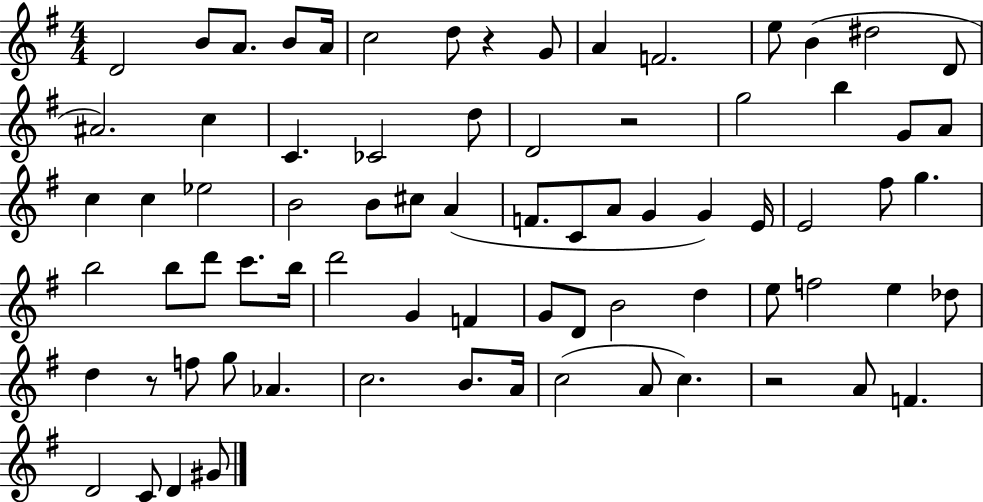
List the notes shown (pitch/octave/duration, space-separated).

D4/h B4/e A4/e. B4/e A4/s C5/h D5/e R/q G4/e A4/q F4/h. E5/e B4/q D#5/h D4/e A#4/h. C5/q C4/q. Cb4/h D5/e D4/h R/h G5/h B5/q G4/e A4/e C5/q C5/q Eb5/h B4/h B4/e C#5/e A4/q F4/e. C4/e A4/e G4/q G4/q E4/s E4/h F#5/e G5/q. B5/h B5/e D6/e C6/e. B5/s D6/h G4/q F4/q G4/e D4/e B4/h D5/q E5/e F5/h E5/q Db5/e D5/q R/e F5/e G5/e Ab4/q. C5/h. B4/e. A4/s C5/h A4/e C5/q. R/h A4/e F4/q. D4/h C4/e D4/q G#4/e